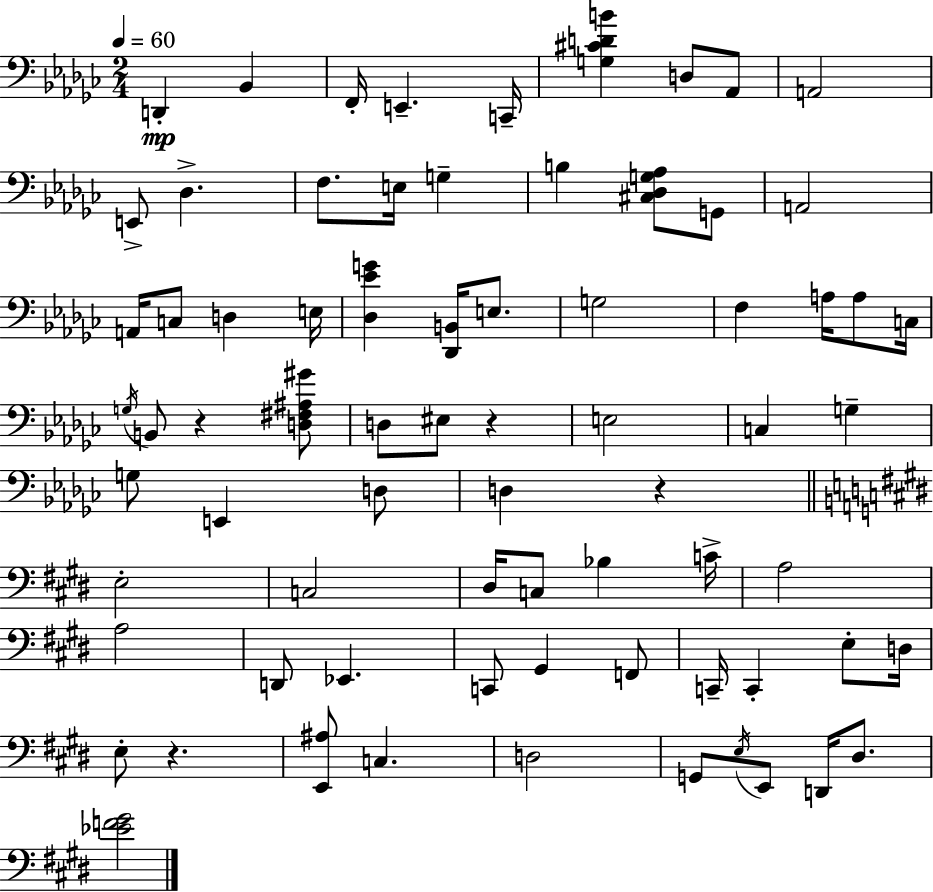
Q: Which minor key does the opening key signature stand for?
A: Eb minor